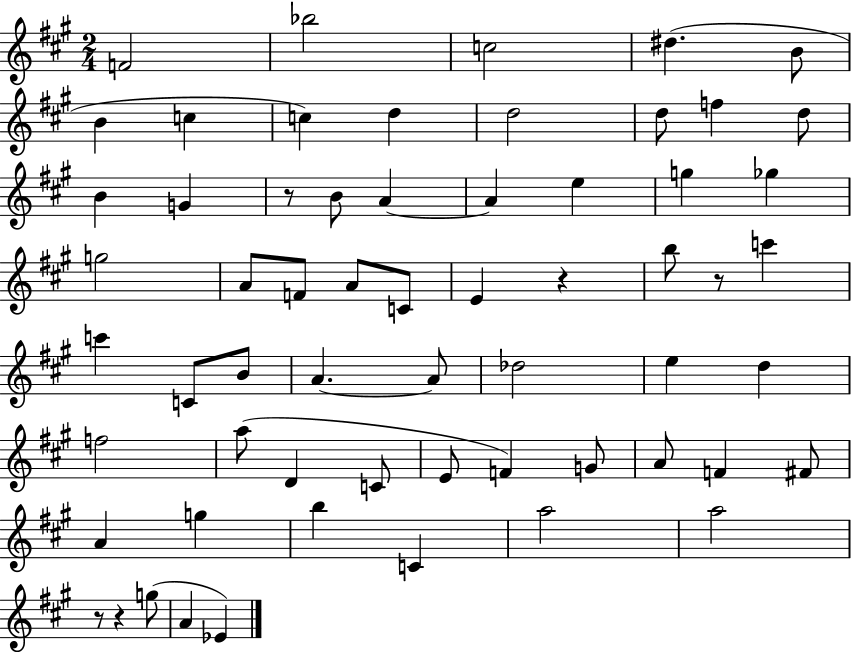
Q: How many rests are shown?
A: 5